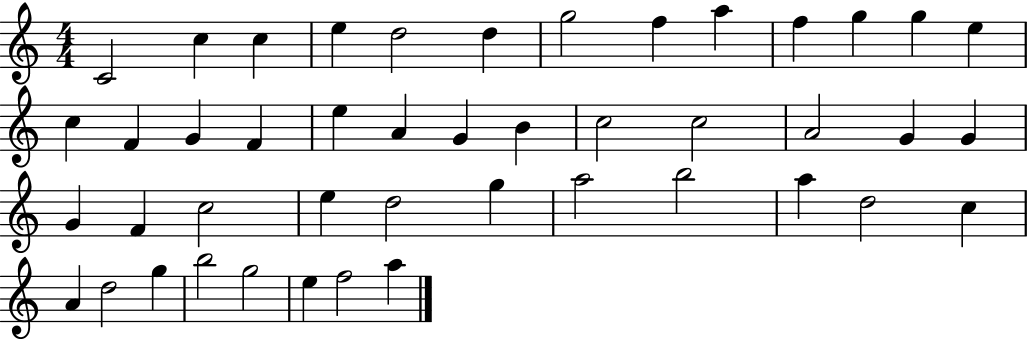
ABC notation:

X:1
T:
M:4/4
L:1/8
K:C
C4 c2 c2 | e2 d4 d2 | g4 f2 a2 | f2 g2 g2 e2 |
c2 F2 G2 F2 | e2 A2 G2 B2 | c4 c4 | A4 G2 G2 |
G2 F2 c4 | e2 d4 g2 | a4 b4 | a2 d4 c2 |
A2 d4 g2 | b4 g4 | e2 f4 a2 |]